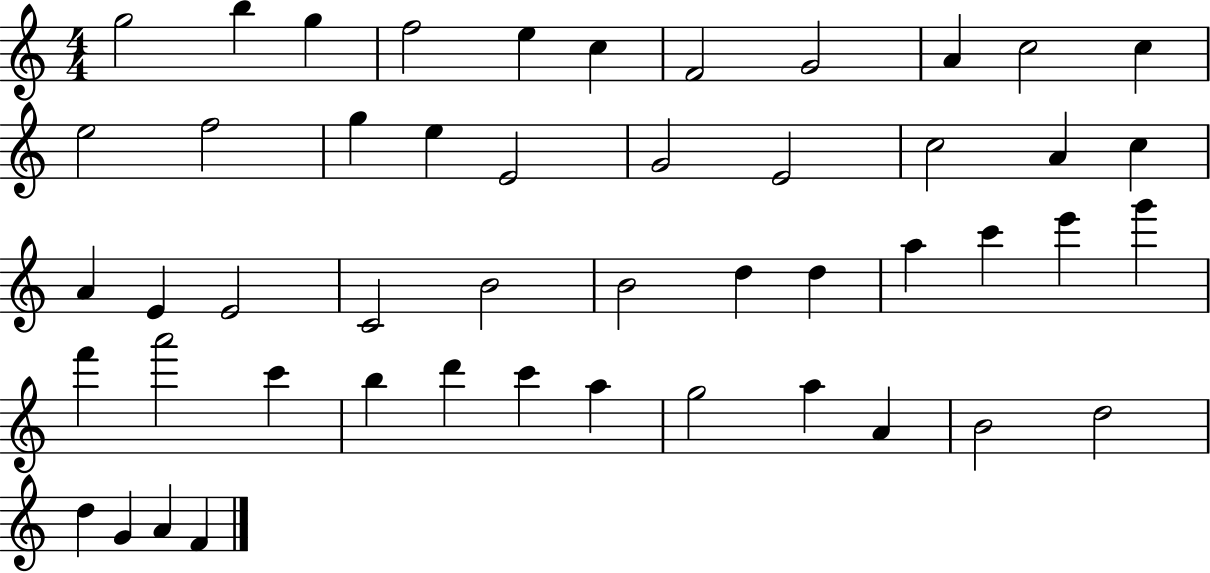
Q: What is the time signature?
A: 4/4